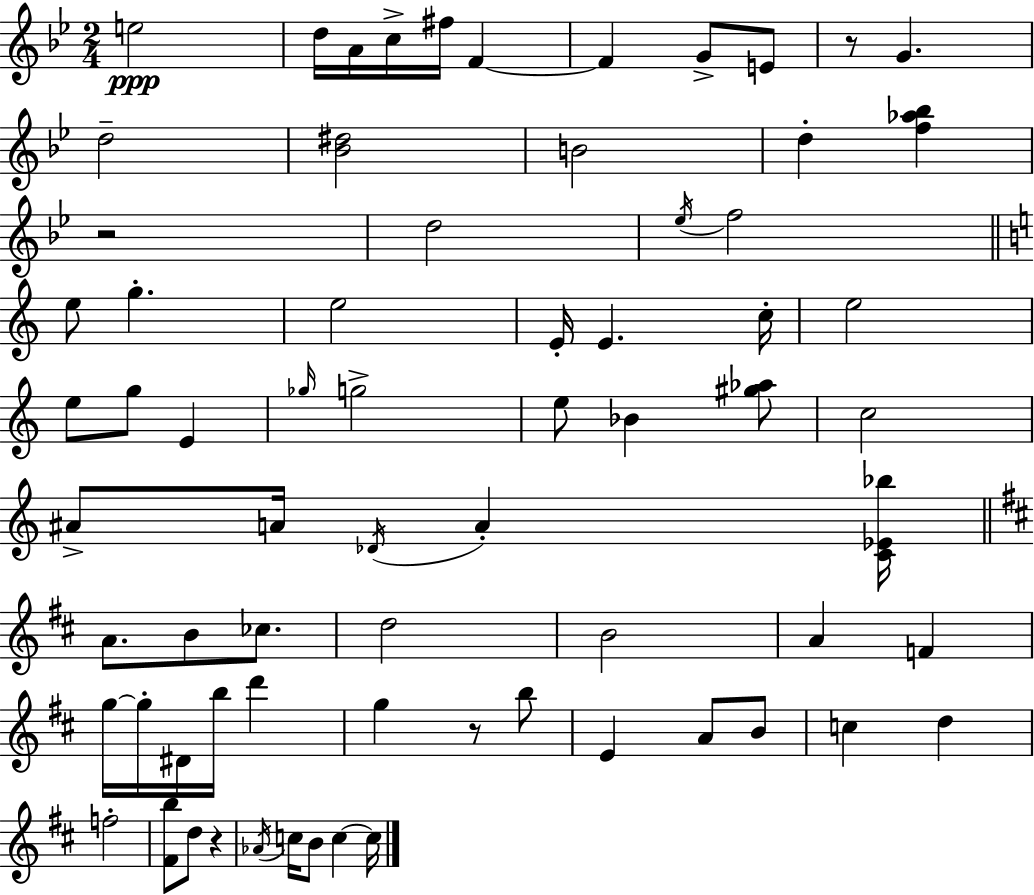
E5/h D5/s A4/s C5/s F#5/s F4/q F4/q G4/e E4/e R/e G4/q. D5/h [Bb4,D#5]/h B4/h D5/q [F5,Ab5,Bb5]/q R/h D5/h {Eb5/s} F5/h E5/e G5/q. E5/h E4/s E4/q. C5/s E5/h E5/e G5/e E4/q {Gb5/s} G5/h E5/e Bb4/q [G#5,Ab5]/e C5/h A#4/e A4/s {Db4/s} A4/q [C4,Eb4,Bb5]/s A4/e. B4/e Cb5/e. D5/h B4/h A4/q F4/q G5/s G5/s D#4/s B5/s D6/q G5/q R/e B5/e E4/q A4/e B4/e C5/q D5/q F5/h [F#4,B5]/e D5/e R/q {Ab4/s} C5/s B4/e C5/q C5/s